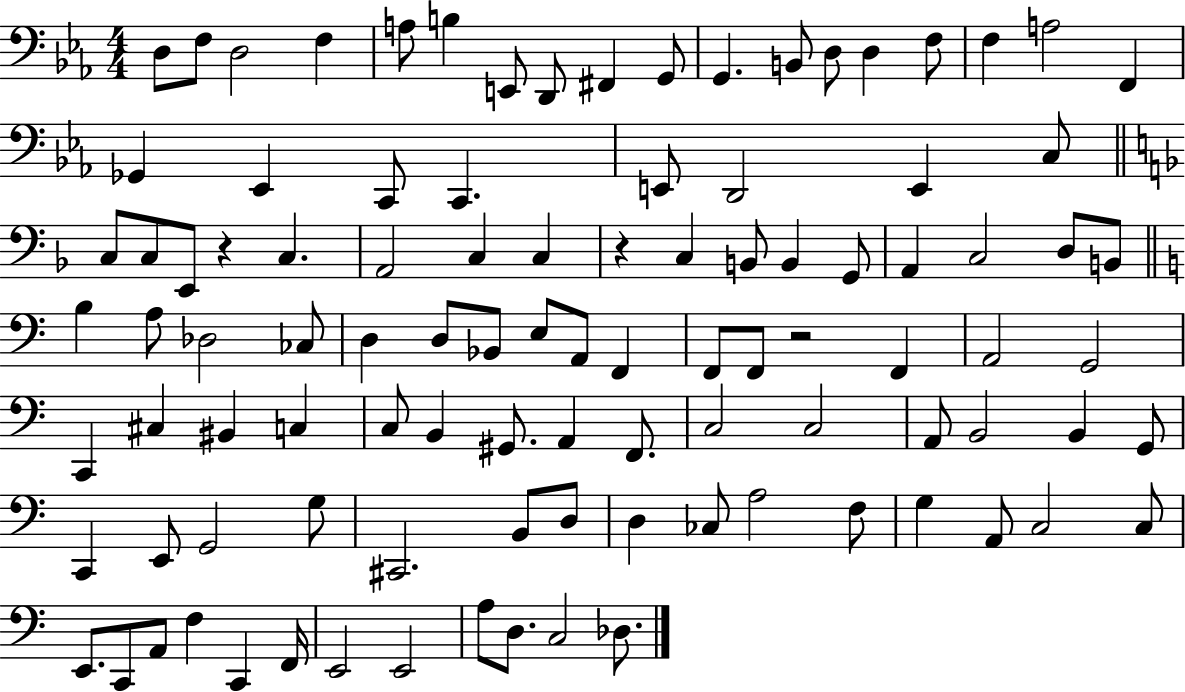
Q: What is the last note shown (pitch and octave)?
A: Db3